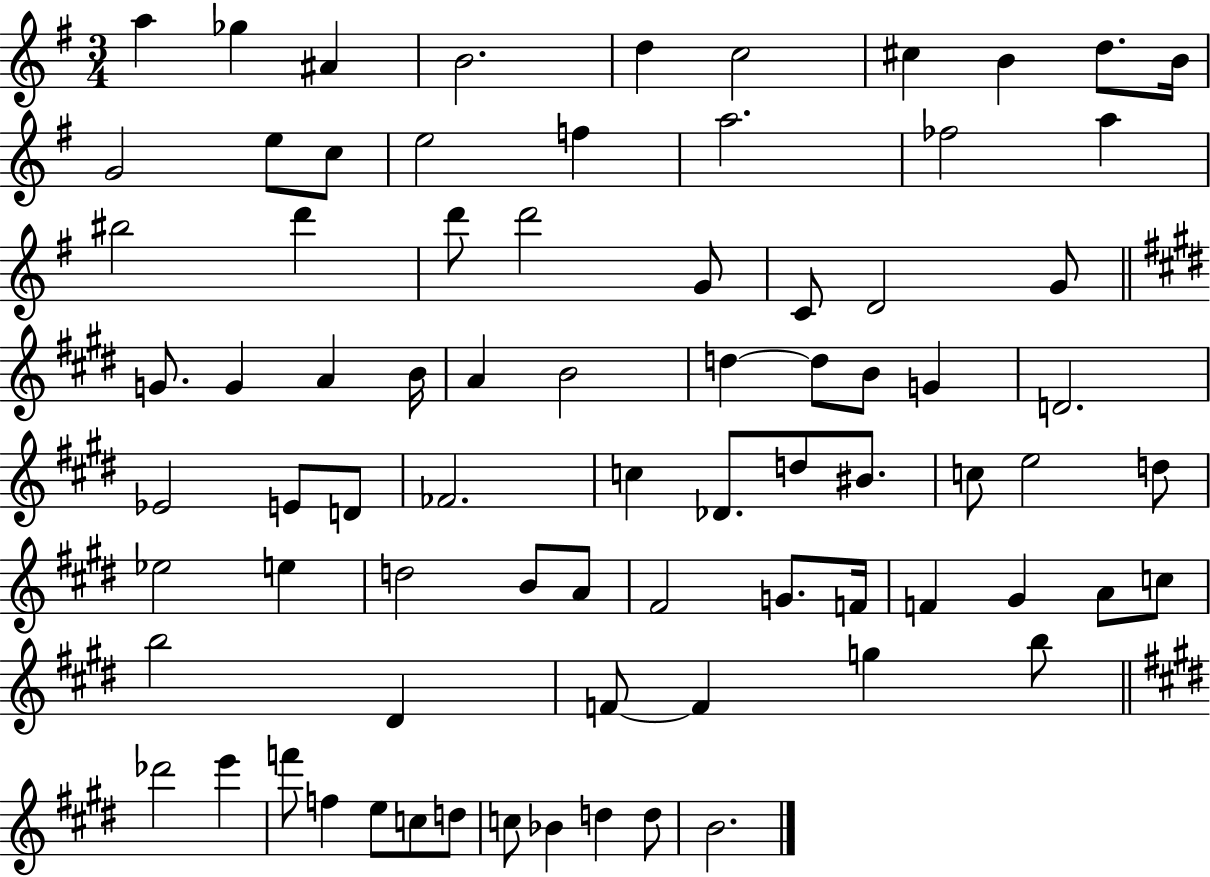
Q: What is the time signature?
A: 3/4